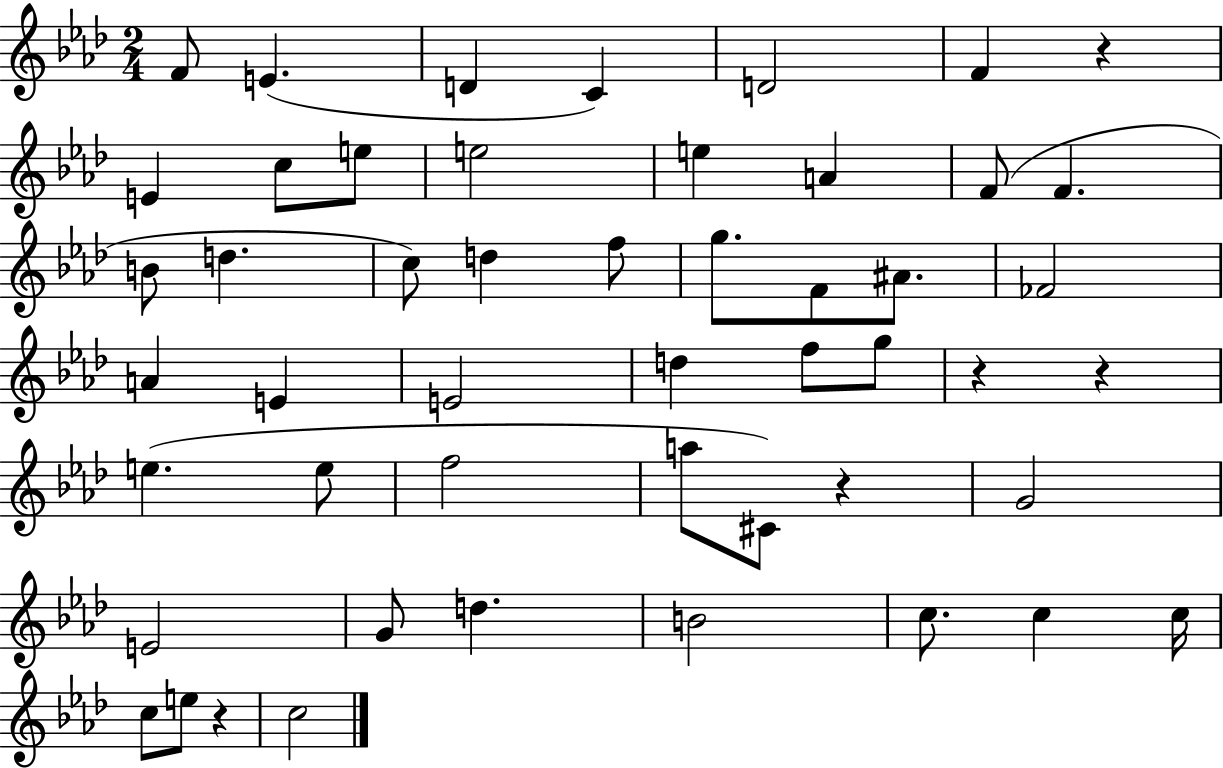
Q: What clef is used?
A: treble